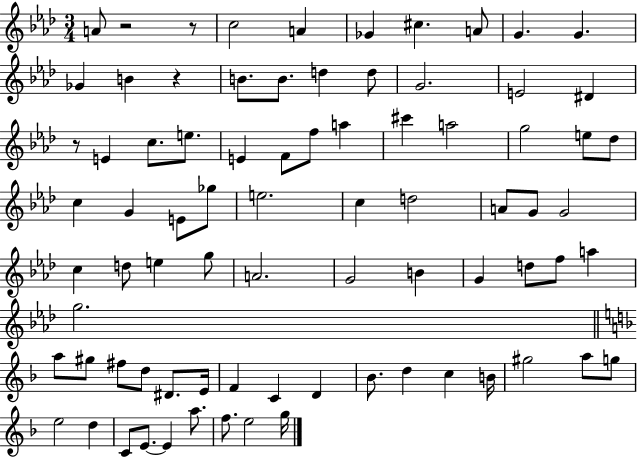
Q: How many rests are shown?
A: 4